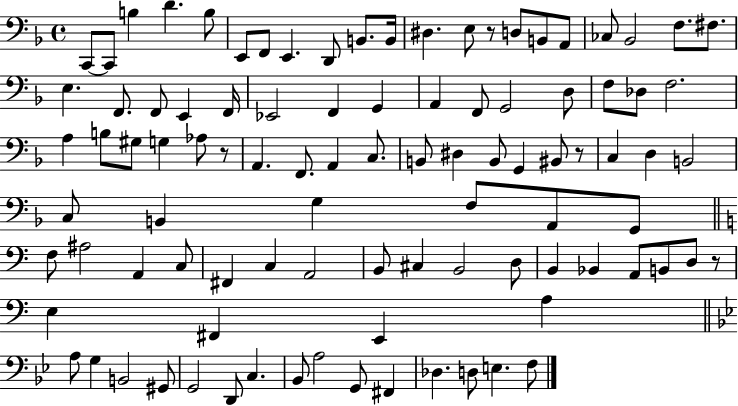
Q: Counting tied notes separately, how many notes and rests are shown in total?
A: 97